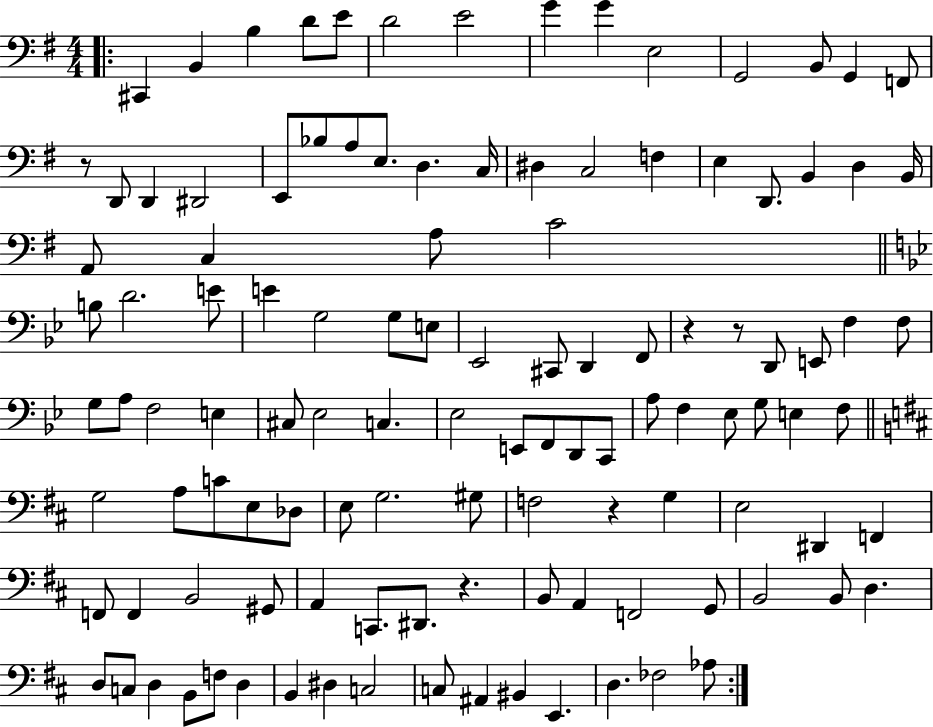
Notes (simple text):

C#2/q B2/q B3/q D4/e E4/e D4/h E4/h G4/q G4/q E3/h G2/h B2/e G2/q F2/e R/e D2/e D2/q D#2/h E2/e Bb3/e A3/e E3/e. D3/q. C3/s D#3/q C3/h F3/q E3/q D2/e. B2/q D3/q B2/s A2/e C3/q A3/e C4/h B3/e D4/h. E4/e E4/q G3/h G3/e E3/e Eb2/h C#2/e D2/q F2/e R/q R/e D2/e E2/e F3/q F3/e G3/e A3/e F3/h E3/q C#3/e Eb3/h C3/q. Eb3/h E2/e F2/e D2/e C2/e A3/e F3/q Eb3/e G3/e E3/q F3/e G3/h A3/e C4/e E3/e Db3/e E3/e G3/h. G#3/e F3/h R/q G3/q E3/h D#2/q F2/q F2/e F2/q B2/h G#2/e A2/q C2/e. D#2/e. R/q. B2/e A2/q F2/h G2/e B2/h B2/e D3/q. D3/e C3/e D3/q B2/e F3/e D3/q B2/q D#3/q C3/h C3/e A#2/q B#2/q E2/q. D3/q. Fb3/h Ab3/e